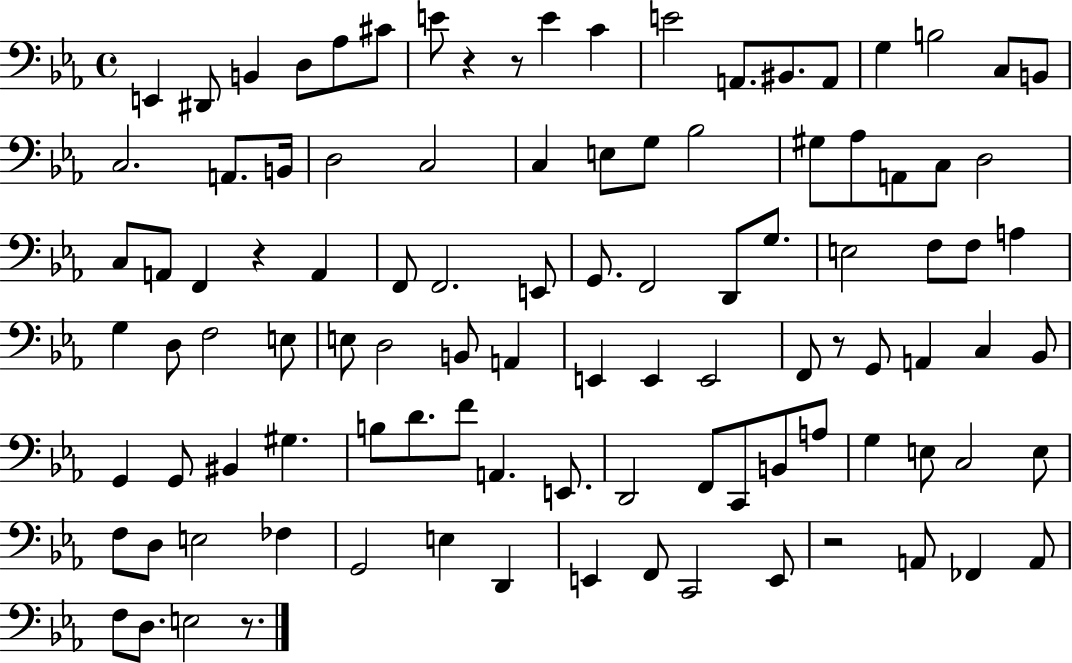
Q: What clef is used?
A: bass